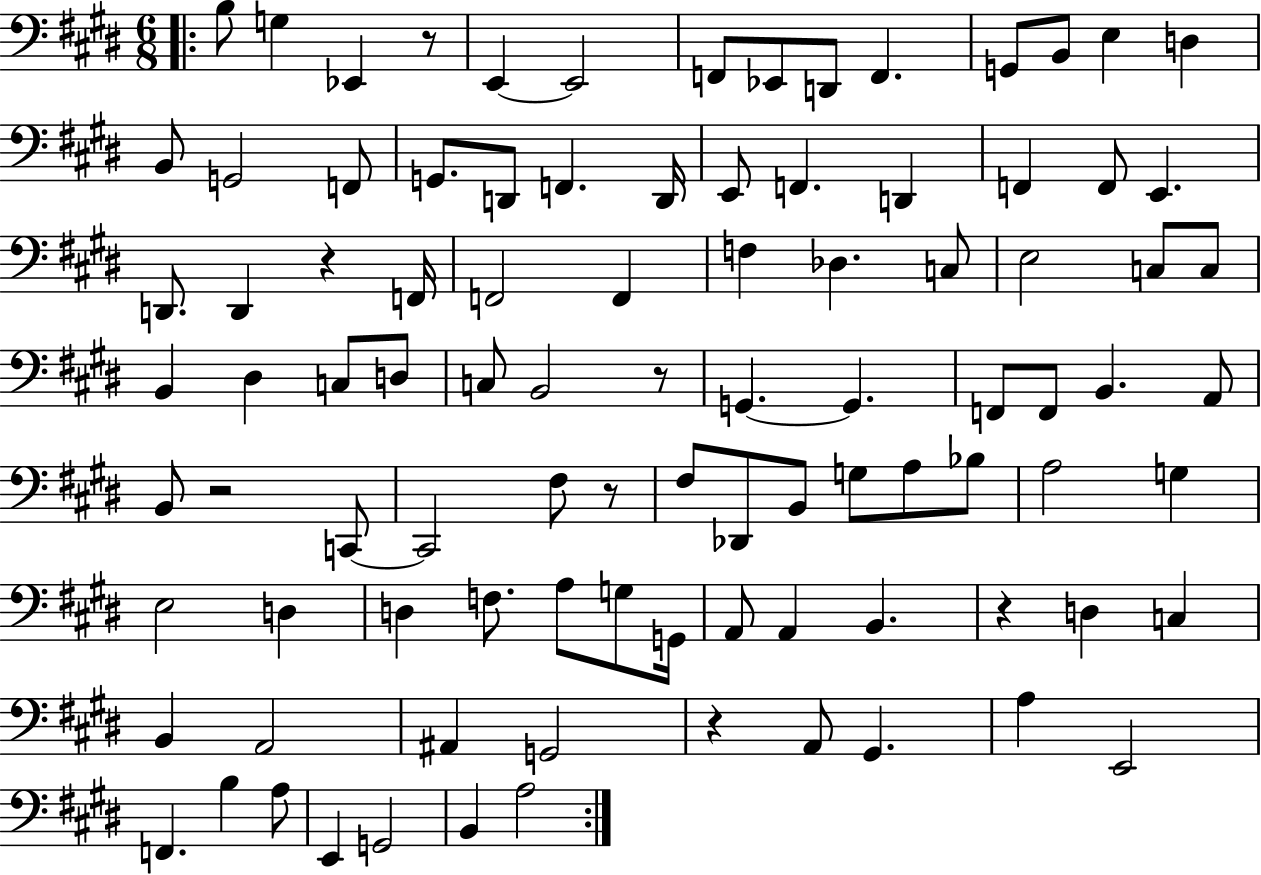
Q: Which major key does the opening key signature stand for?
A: E major